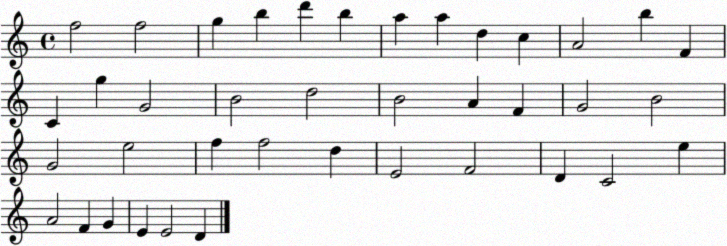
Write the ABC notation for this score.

X:1
T:
M:C
L:1/8
K:C
f4 f4 | g2 b2 d'2 b2 | a2 a2 d2 c2 | A4 b2 F2 |
C2 g2 G4 | B4 d4 | B4 A2 F2 | G4 B4 |
G4 e4 | f2 f4 d2 | E4 F4 | D2 C4 e2 |
A4 F2 G2 | E2 E4 D2 |]